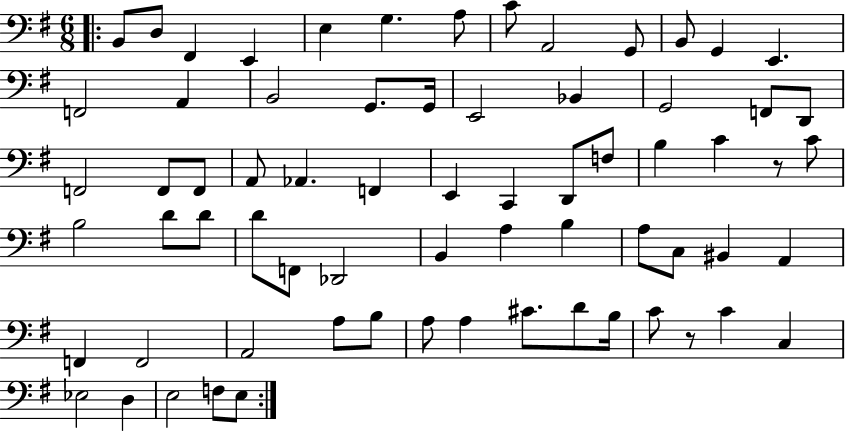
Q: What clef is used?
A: bass